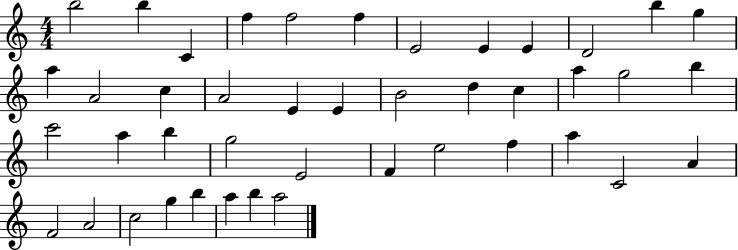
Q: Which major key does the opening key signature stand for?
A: C major